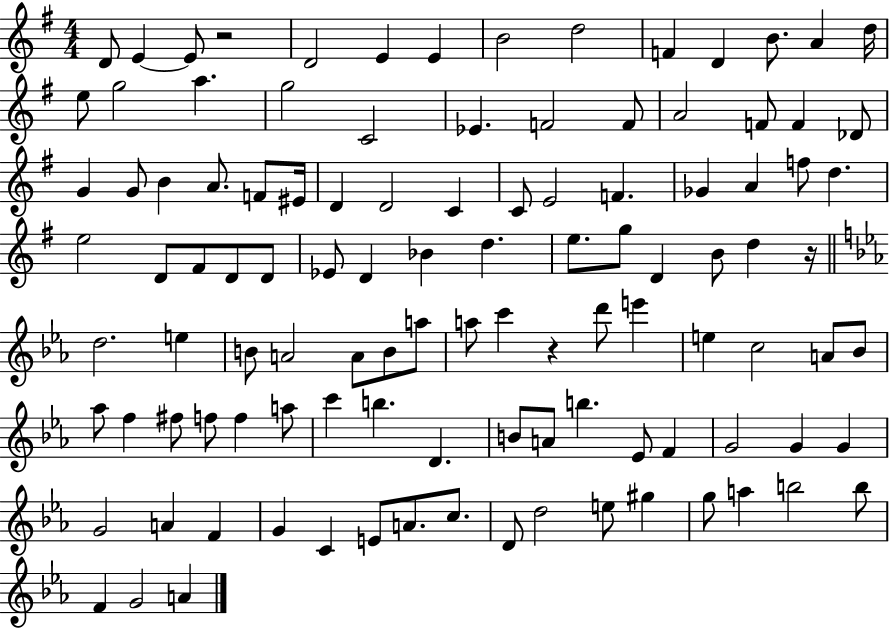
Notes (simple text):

D4/e E4/q E4/e R/h D4/h E4/q E4/q B4/h D5/h F4/q D4/q B4/e. A4/q D5/s E5/e G5/h A5/q. G5/h C4/h Eb4/q. F4/h F4/e A4/h F4/e F4/q Db4/e G4/q G4/e B4/q A4/e. F4/e E#4/s D4/q D4/h C4/q C4/e E4/h F4/q. Gb4/q A4/q F5/e D5/q. E5/h D4/e F#4/e D4/e D4/e Eb4/e D4/q Bb4/q D5/q. E5/e. G5/e D4/q B4/e D5/q R/s D5/h. E5/q B4/e A4/h A4/e B4/e A5/e A5/e C6/q R/q D6/e E6/q E5/q C5/h A4/e Bb4/e Ab5/e F5/q F#5/e F5/e F5/q A5/e C6/q B5/q. D4/q. B4/e A4/e B5/q. Eb4/e F4/q G4/h G4/q G4/q G4/h A4/q F4/q G4/q C4/q E4/e A4/e. C5/e. D4/e D5/h E5/e G#5/q G5/e A5/q B5/h B5/e F4/q G4/h A4/q